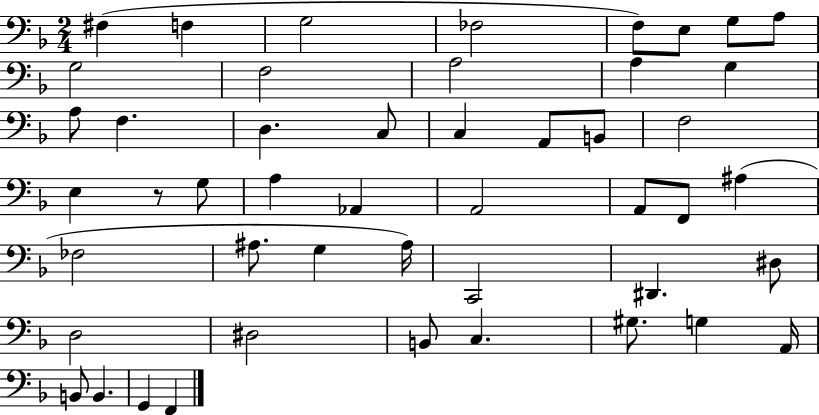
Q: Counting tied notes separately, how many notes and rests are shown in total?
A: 48